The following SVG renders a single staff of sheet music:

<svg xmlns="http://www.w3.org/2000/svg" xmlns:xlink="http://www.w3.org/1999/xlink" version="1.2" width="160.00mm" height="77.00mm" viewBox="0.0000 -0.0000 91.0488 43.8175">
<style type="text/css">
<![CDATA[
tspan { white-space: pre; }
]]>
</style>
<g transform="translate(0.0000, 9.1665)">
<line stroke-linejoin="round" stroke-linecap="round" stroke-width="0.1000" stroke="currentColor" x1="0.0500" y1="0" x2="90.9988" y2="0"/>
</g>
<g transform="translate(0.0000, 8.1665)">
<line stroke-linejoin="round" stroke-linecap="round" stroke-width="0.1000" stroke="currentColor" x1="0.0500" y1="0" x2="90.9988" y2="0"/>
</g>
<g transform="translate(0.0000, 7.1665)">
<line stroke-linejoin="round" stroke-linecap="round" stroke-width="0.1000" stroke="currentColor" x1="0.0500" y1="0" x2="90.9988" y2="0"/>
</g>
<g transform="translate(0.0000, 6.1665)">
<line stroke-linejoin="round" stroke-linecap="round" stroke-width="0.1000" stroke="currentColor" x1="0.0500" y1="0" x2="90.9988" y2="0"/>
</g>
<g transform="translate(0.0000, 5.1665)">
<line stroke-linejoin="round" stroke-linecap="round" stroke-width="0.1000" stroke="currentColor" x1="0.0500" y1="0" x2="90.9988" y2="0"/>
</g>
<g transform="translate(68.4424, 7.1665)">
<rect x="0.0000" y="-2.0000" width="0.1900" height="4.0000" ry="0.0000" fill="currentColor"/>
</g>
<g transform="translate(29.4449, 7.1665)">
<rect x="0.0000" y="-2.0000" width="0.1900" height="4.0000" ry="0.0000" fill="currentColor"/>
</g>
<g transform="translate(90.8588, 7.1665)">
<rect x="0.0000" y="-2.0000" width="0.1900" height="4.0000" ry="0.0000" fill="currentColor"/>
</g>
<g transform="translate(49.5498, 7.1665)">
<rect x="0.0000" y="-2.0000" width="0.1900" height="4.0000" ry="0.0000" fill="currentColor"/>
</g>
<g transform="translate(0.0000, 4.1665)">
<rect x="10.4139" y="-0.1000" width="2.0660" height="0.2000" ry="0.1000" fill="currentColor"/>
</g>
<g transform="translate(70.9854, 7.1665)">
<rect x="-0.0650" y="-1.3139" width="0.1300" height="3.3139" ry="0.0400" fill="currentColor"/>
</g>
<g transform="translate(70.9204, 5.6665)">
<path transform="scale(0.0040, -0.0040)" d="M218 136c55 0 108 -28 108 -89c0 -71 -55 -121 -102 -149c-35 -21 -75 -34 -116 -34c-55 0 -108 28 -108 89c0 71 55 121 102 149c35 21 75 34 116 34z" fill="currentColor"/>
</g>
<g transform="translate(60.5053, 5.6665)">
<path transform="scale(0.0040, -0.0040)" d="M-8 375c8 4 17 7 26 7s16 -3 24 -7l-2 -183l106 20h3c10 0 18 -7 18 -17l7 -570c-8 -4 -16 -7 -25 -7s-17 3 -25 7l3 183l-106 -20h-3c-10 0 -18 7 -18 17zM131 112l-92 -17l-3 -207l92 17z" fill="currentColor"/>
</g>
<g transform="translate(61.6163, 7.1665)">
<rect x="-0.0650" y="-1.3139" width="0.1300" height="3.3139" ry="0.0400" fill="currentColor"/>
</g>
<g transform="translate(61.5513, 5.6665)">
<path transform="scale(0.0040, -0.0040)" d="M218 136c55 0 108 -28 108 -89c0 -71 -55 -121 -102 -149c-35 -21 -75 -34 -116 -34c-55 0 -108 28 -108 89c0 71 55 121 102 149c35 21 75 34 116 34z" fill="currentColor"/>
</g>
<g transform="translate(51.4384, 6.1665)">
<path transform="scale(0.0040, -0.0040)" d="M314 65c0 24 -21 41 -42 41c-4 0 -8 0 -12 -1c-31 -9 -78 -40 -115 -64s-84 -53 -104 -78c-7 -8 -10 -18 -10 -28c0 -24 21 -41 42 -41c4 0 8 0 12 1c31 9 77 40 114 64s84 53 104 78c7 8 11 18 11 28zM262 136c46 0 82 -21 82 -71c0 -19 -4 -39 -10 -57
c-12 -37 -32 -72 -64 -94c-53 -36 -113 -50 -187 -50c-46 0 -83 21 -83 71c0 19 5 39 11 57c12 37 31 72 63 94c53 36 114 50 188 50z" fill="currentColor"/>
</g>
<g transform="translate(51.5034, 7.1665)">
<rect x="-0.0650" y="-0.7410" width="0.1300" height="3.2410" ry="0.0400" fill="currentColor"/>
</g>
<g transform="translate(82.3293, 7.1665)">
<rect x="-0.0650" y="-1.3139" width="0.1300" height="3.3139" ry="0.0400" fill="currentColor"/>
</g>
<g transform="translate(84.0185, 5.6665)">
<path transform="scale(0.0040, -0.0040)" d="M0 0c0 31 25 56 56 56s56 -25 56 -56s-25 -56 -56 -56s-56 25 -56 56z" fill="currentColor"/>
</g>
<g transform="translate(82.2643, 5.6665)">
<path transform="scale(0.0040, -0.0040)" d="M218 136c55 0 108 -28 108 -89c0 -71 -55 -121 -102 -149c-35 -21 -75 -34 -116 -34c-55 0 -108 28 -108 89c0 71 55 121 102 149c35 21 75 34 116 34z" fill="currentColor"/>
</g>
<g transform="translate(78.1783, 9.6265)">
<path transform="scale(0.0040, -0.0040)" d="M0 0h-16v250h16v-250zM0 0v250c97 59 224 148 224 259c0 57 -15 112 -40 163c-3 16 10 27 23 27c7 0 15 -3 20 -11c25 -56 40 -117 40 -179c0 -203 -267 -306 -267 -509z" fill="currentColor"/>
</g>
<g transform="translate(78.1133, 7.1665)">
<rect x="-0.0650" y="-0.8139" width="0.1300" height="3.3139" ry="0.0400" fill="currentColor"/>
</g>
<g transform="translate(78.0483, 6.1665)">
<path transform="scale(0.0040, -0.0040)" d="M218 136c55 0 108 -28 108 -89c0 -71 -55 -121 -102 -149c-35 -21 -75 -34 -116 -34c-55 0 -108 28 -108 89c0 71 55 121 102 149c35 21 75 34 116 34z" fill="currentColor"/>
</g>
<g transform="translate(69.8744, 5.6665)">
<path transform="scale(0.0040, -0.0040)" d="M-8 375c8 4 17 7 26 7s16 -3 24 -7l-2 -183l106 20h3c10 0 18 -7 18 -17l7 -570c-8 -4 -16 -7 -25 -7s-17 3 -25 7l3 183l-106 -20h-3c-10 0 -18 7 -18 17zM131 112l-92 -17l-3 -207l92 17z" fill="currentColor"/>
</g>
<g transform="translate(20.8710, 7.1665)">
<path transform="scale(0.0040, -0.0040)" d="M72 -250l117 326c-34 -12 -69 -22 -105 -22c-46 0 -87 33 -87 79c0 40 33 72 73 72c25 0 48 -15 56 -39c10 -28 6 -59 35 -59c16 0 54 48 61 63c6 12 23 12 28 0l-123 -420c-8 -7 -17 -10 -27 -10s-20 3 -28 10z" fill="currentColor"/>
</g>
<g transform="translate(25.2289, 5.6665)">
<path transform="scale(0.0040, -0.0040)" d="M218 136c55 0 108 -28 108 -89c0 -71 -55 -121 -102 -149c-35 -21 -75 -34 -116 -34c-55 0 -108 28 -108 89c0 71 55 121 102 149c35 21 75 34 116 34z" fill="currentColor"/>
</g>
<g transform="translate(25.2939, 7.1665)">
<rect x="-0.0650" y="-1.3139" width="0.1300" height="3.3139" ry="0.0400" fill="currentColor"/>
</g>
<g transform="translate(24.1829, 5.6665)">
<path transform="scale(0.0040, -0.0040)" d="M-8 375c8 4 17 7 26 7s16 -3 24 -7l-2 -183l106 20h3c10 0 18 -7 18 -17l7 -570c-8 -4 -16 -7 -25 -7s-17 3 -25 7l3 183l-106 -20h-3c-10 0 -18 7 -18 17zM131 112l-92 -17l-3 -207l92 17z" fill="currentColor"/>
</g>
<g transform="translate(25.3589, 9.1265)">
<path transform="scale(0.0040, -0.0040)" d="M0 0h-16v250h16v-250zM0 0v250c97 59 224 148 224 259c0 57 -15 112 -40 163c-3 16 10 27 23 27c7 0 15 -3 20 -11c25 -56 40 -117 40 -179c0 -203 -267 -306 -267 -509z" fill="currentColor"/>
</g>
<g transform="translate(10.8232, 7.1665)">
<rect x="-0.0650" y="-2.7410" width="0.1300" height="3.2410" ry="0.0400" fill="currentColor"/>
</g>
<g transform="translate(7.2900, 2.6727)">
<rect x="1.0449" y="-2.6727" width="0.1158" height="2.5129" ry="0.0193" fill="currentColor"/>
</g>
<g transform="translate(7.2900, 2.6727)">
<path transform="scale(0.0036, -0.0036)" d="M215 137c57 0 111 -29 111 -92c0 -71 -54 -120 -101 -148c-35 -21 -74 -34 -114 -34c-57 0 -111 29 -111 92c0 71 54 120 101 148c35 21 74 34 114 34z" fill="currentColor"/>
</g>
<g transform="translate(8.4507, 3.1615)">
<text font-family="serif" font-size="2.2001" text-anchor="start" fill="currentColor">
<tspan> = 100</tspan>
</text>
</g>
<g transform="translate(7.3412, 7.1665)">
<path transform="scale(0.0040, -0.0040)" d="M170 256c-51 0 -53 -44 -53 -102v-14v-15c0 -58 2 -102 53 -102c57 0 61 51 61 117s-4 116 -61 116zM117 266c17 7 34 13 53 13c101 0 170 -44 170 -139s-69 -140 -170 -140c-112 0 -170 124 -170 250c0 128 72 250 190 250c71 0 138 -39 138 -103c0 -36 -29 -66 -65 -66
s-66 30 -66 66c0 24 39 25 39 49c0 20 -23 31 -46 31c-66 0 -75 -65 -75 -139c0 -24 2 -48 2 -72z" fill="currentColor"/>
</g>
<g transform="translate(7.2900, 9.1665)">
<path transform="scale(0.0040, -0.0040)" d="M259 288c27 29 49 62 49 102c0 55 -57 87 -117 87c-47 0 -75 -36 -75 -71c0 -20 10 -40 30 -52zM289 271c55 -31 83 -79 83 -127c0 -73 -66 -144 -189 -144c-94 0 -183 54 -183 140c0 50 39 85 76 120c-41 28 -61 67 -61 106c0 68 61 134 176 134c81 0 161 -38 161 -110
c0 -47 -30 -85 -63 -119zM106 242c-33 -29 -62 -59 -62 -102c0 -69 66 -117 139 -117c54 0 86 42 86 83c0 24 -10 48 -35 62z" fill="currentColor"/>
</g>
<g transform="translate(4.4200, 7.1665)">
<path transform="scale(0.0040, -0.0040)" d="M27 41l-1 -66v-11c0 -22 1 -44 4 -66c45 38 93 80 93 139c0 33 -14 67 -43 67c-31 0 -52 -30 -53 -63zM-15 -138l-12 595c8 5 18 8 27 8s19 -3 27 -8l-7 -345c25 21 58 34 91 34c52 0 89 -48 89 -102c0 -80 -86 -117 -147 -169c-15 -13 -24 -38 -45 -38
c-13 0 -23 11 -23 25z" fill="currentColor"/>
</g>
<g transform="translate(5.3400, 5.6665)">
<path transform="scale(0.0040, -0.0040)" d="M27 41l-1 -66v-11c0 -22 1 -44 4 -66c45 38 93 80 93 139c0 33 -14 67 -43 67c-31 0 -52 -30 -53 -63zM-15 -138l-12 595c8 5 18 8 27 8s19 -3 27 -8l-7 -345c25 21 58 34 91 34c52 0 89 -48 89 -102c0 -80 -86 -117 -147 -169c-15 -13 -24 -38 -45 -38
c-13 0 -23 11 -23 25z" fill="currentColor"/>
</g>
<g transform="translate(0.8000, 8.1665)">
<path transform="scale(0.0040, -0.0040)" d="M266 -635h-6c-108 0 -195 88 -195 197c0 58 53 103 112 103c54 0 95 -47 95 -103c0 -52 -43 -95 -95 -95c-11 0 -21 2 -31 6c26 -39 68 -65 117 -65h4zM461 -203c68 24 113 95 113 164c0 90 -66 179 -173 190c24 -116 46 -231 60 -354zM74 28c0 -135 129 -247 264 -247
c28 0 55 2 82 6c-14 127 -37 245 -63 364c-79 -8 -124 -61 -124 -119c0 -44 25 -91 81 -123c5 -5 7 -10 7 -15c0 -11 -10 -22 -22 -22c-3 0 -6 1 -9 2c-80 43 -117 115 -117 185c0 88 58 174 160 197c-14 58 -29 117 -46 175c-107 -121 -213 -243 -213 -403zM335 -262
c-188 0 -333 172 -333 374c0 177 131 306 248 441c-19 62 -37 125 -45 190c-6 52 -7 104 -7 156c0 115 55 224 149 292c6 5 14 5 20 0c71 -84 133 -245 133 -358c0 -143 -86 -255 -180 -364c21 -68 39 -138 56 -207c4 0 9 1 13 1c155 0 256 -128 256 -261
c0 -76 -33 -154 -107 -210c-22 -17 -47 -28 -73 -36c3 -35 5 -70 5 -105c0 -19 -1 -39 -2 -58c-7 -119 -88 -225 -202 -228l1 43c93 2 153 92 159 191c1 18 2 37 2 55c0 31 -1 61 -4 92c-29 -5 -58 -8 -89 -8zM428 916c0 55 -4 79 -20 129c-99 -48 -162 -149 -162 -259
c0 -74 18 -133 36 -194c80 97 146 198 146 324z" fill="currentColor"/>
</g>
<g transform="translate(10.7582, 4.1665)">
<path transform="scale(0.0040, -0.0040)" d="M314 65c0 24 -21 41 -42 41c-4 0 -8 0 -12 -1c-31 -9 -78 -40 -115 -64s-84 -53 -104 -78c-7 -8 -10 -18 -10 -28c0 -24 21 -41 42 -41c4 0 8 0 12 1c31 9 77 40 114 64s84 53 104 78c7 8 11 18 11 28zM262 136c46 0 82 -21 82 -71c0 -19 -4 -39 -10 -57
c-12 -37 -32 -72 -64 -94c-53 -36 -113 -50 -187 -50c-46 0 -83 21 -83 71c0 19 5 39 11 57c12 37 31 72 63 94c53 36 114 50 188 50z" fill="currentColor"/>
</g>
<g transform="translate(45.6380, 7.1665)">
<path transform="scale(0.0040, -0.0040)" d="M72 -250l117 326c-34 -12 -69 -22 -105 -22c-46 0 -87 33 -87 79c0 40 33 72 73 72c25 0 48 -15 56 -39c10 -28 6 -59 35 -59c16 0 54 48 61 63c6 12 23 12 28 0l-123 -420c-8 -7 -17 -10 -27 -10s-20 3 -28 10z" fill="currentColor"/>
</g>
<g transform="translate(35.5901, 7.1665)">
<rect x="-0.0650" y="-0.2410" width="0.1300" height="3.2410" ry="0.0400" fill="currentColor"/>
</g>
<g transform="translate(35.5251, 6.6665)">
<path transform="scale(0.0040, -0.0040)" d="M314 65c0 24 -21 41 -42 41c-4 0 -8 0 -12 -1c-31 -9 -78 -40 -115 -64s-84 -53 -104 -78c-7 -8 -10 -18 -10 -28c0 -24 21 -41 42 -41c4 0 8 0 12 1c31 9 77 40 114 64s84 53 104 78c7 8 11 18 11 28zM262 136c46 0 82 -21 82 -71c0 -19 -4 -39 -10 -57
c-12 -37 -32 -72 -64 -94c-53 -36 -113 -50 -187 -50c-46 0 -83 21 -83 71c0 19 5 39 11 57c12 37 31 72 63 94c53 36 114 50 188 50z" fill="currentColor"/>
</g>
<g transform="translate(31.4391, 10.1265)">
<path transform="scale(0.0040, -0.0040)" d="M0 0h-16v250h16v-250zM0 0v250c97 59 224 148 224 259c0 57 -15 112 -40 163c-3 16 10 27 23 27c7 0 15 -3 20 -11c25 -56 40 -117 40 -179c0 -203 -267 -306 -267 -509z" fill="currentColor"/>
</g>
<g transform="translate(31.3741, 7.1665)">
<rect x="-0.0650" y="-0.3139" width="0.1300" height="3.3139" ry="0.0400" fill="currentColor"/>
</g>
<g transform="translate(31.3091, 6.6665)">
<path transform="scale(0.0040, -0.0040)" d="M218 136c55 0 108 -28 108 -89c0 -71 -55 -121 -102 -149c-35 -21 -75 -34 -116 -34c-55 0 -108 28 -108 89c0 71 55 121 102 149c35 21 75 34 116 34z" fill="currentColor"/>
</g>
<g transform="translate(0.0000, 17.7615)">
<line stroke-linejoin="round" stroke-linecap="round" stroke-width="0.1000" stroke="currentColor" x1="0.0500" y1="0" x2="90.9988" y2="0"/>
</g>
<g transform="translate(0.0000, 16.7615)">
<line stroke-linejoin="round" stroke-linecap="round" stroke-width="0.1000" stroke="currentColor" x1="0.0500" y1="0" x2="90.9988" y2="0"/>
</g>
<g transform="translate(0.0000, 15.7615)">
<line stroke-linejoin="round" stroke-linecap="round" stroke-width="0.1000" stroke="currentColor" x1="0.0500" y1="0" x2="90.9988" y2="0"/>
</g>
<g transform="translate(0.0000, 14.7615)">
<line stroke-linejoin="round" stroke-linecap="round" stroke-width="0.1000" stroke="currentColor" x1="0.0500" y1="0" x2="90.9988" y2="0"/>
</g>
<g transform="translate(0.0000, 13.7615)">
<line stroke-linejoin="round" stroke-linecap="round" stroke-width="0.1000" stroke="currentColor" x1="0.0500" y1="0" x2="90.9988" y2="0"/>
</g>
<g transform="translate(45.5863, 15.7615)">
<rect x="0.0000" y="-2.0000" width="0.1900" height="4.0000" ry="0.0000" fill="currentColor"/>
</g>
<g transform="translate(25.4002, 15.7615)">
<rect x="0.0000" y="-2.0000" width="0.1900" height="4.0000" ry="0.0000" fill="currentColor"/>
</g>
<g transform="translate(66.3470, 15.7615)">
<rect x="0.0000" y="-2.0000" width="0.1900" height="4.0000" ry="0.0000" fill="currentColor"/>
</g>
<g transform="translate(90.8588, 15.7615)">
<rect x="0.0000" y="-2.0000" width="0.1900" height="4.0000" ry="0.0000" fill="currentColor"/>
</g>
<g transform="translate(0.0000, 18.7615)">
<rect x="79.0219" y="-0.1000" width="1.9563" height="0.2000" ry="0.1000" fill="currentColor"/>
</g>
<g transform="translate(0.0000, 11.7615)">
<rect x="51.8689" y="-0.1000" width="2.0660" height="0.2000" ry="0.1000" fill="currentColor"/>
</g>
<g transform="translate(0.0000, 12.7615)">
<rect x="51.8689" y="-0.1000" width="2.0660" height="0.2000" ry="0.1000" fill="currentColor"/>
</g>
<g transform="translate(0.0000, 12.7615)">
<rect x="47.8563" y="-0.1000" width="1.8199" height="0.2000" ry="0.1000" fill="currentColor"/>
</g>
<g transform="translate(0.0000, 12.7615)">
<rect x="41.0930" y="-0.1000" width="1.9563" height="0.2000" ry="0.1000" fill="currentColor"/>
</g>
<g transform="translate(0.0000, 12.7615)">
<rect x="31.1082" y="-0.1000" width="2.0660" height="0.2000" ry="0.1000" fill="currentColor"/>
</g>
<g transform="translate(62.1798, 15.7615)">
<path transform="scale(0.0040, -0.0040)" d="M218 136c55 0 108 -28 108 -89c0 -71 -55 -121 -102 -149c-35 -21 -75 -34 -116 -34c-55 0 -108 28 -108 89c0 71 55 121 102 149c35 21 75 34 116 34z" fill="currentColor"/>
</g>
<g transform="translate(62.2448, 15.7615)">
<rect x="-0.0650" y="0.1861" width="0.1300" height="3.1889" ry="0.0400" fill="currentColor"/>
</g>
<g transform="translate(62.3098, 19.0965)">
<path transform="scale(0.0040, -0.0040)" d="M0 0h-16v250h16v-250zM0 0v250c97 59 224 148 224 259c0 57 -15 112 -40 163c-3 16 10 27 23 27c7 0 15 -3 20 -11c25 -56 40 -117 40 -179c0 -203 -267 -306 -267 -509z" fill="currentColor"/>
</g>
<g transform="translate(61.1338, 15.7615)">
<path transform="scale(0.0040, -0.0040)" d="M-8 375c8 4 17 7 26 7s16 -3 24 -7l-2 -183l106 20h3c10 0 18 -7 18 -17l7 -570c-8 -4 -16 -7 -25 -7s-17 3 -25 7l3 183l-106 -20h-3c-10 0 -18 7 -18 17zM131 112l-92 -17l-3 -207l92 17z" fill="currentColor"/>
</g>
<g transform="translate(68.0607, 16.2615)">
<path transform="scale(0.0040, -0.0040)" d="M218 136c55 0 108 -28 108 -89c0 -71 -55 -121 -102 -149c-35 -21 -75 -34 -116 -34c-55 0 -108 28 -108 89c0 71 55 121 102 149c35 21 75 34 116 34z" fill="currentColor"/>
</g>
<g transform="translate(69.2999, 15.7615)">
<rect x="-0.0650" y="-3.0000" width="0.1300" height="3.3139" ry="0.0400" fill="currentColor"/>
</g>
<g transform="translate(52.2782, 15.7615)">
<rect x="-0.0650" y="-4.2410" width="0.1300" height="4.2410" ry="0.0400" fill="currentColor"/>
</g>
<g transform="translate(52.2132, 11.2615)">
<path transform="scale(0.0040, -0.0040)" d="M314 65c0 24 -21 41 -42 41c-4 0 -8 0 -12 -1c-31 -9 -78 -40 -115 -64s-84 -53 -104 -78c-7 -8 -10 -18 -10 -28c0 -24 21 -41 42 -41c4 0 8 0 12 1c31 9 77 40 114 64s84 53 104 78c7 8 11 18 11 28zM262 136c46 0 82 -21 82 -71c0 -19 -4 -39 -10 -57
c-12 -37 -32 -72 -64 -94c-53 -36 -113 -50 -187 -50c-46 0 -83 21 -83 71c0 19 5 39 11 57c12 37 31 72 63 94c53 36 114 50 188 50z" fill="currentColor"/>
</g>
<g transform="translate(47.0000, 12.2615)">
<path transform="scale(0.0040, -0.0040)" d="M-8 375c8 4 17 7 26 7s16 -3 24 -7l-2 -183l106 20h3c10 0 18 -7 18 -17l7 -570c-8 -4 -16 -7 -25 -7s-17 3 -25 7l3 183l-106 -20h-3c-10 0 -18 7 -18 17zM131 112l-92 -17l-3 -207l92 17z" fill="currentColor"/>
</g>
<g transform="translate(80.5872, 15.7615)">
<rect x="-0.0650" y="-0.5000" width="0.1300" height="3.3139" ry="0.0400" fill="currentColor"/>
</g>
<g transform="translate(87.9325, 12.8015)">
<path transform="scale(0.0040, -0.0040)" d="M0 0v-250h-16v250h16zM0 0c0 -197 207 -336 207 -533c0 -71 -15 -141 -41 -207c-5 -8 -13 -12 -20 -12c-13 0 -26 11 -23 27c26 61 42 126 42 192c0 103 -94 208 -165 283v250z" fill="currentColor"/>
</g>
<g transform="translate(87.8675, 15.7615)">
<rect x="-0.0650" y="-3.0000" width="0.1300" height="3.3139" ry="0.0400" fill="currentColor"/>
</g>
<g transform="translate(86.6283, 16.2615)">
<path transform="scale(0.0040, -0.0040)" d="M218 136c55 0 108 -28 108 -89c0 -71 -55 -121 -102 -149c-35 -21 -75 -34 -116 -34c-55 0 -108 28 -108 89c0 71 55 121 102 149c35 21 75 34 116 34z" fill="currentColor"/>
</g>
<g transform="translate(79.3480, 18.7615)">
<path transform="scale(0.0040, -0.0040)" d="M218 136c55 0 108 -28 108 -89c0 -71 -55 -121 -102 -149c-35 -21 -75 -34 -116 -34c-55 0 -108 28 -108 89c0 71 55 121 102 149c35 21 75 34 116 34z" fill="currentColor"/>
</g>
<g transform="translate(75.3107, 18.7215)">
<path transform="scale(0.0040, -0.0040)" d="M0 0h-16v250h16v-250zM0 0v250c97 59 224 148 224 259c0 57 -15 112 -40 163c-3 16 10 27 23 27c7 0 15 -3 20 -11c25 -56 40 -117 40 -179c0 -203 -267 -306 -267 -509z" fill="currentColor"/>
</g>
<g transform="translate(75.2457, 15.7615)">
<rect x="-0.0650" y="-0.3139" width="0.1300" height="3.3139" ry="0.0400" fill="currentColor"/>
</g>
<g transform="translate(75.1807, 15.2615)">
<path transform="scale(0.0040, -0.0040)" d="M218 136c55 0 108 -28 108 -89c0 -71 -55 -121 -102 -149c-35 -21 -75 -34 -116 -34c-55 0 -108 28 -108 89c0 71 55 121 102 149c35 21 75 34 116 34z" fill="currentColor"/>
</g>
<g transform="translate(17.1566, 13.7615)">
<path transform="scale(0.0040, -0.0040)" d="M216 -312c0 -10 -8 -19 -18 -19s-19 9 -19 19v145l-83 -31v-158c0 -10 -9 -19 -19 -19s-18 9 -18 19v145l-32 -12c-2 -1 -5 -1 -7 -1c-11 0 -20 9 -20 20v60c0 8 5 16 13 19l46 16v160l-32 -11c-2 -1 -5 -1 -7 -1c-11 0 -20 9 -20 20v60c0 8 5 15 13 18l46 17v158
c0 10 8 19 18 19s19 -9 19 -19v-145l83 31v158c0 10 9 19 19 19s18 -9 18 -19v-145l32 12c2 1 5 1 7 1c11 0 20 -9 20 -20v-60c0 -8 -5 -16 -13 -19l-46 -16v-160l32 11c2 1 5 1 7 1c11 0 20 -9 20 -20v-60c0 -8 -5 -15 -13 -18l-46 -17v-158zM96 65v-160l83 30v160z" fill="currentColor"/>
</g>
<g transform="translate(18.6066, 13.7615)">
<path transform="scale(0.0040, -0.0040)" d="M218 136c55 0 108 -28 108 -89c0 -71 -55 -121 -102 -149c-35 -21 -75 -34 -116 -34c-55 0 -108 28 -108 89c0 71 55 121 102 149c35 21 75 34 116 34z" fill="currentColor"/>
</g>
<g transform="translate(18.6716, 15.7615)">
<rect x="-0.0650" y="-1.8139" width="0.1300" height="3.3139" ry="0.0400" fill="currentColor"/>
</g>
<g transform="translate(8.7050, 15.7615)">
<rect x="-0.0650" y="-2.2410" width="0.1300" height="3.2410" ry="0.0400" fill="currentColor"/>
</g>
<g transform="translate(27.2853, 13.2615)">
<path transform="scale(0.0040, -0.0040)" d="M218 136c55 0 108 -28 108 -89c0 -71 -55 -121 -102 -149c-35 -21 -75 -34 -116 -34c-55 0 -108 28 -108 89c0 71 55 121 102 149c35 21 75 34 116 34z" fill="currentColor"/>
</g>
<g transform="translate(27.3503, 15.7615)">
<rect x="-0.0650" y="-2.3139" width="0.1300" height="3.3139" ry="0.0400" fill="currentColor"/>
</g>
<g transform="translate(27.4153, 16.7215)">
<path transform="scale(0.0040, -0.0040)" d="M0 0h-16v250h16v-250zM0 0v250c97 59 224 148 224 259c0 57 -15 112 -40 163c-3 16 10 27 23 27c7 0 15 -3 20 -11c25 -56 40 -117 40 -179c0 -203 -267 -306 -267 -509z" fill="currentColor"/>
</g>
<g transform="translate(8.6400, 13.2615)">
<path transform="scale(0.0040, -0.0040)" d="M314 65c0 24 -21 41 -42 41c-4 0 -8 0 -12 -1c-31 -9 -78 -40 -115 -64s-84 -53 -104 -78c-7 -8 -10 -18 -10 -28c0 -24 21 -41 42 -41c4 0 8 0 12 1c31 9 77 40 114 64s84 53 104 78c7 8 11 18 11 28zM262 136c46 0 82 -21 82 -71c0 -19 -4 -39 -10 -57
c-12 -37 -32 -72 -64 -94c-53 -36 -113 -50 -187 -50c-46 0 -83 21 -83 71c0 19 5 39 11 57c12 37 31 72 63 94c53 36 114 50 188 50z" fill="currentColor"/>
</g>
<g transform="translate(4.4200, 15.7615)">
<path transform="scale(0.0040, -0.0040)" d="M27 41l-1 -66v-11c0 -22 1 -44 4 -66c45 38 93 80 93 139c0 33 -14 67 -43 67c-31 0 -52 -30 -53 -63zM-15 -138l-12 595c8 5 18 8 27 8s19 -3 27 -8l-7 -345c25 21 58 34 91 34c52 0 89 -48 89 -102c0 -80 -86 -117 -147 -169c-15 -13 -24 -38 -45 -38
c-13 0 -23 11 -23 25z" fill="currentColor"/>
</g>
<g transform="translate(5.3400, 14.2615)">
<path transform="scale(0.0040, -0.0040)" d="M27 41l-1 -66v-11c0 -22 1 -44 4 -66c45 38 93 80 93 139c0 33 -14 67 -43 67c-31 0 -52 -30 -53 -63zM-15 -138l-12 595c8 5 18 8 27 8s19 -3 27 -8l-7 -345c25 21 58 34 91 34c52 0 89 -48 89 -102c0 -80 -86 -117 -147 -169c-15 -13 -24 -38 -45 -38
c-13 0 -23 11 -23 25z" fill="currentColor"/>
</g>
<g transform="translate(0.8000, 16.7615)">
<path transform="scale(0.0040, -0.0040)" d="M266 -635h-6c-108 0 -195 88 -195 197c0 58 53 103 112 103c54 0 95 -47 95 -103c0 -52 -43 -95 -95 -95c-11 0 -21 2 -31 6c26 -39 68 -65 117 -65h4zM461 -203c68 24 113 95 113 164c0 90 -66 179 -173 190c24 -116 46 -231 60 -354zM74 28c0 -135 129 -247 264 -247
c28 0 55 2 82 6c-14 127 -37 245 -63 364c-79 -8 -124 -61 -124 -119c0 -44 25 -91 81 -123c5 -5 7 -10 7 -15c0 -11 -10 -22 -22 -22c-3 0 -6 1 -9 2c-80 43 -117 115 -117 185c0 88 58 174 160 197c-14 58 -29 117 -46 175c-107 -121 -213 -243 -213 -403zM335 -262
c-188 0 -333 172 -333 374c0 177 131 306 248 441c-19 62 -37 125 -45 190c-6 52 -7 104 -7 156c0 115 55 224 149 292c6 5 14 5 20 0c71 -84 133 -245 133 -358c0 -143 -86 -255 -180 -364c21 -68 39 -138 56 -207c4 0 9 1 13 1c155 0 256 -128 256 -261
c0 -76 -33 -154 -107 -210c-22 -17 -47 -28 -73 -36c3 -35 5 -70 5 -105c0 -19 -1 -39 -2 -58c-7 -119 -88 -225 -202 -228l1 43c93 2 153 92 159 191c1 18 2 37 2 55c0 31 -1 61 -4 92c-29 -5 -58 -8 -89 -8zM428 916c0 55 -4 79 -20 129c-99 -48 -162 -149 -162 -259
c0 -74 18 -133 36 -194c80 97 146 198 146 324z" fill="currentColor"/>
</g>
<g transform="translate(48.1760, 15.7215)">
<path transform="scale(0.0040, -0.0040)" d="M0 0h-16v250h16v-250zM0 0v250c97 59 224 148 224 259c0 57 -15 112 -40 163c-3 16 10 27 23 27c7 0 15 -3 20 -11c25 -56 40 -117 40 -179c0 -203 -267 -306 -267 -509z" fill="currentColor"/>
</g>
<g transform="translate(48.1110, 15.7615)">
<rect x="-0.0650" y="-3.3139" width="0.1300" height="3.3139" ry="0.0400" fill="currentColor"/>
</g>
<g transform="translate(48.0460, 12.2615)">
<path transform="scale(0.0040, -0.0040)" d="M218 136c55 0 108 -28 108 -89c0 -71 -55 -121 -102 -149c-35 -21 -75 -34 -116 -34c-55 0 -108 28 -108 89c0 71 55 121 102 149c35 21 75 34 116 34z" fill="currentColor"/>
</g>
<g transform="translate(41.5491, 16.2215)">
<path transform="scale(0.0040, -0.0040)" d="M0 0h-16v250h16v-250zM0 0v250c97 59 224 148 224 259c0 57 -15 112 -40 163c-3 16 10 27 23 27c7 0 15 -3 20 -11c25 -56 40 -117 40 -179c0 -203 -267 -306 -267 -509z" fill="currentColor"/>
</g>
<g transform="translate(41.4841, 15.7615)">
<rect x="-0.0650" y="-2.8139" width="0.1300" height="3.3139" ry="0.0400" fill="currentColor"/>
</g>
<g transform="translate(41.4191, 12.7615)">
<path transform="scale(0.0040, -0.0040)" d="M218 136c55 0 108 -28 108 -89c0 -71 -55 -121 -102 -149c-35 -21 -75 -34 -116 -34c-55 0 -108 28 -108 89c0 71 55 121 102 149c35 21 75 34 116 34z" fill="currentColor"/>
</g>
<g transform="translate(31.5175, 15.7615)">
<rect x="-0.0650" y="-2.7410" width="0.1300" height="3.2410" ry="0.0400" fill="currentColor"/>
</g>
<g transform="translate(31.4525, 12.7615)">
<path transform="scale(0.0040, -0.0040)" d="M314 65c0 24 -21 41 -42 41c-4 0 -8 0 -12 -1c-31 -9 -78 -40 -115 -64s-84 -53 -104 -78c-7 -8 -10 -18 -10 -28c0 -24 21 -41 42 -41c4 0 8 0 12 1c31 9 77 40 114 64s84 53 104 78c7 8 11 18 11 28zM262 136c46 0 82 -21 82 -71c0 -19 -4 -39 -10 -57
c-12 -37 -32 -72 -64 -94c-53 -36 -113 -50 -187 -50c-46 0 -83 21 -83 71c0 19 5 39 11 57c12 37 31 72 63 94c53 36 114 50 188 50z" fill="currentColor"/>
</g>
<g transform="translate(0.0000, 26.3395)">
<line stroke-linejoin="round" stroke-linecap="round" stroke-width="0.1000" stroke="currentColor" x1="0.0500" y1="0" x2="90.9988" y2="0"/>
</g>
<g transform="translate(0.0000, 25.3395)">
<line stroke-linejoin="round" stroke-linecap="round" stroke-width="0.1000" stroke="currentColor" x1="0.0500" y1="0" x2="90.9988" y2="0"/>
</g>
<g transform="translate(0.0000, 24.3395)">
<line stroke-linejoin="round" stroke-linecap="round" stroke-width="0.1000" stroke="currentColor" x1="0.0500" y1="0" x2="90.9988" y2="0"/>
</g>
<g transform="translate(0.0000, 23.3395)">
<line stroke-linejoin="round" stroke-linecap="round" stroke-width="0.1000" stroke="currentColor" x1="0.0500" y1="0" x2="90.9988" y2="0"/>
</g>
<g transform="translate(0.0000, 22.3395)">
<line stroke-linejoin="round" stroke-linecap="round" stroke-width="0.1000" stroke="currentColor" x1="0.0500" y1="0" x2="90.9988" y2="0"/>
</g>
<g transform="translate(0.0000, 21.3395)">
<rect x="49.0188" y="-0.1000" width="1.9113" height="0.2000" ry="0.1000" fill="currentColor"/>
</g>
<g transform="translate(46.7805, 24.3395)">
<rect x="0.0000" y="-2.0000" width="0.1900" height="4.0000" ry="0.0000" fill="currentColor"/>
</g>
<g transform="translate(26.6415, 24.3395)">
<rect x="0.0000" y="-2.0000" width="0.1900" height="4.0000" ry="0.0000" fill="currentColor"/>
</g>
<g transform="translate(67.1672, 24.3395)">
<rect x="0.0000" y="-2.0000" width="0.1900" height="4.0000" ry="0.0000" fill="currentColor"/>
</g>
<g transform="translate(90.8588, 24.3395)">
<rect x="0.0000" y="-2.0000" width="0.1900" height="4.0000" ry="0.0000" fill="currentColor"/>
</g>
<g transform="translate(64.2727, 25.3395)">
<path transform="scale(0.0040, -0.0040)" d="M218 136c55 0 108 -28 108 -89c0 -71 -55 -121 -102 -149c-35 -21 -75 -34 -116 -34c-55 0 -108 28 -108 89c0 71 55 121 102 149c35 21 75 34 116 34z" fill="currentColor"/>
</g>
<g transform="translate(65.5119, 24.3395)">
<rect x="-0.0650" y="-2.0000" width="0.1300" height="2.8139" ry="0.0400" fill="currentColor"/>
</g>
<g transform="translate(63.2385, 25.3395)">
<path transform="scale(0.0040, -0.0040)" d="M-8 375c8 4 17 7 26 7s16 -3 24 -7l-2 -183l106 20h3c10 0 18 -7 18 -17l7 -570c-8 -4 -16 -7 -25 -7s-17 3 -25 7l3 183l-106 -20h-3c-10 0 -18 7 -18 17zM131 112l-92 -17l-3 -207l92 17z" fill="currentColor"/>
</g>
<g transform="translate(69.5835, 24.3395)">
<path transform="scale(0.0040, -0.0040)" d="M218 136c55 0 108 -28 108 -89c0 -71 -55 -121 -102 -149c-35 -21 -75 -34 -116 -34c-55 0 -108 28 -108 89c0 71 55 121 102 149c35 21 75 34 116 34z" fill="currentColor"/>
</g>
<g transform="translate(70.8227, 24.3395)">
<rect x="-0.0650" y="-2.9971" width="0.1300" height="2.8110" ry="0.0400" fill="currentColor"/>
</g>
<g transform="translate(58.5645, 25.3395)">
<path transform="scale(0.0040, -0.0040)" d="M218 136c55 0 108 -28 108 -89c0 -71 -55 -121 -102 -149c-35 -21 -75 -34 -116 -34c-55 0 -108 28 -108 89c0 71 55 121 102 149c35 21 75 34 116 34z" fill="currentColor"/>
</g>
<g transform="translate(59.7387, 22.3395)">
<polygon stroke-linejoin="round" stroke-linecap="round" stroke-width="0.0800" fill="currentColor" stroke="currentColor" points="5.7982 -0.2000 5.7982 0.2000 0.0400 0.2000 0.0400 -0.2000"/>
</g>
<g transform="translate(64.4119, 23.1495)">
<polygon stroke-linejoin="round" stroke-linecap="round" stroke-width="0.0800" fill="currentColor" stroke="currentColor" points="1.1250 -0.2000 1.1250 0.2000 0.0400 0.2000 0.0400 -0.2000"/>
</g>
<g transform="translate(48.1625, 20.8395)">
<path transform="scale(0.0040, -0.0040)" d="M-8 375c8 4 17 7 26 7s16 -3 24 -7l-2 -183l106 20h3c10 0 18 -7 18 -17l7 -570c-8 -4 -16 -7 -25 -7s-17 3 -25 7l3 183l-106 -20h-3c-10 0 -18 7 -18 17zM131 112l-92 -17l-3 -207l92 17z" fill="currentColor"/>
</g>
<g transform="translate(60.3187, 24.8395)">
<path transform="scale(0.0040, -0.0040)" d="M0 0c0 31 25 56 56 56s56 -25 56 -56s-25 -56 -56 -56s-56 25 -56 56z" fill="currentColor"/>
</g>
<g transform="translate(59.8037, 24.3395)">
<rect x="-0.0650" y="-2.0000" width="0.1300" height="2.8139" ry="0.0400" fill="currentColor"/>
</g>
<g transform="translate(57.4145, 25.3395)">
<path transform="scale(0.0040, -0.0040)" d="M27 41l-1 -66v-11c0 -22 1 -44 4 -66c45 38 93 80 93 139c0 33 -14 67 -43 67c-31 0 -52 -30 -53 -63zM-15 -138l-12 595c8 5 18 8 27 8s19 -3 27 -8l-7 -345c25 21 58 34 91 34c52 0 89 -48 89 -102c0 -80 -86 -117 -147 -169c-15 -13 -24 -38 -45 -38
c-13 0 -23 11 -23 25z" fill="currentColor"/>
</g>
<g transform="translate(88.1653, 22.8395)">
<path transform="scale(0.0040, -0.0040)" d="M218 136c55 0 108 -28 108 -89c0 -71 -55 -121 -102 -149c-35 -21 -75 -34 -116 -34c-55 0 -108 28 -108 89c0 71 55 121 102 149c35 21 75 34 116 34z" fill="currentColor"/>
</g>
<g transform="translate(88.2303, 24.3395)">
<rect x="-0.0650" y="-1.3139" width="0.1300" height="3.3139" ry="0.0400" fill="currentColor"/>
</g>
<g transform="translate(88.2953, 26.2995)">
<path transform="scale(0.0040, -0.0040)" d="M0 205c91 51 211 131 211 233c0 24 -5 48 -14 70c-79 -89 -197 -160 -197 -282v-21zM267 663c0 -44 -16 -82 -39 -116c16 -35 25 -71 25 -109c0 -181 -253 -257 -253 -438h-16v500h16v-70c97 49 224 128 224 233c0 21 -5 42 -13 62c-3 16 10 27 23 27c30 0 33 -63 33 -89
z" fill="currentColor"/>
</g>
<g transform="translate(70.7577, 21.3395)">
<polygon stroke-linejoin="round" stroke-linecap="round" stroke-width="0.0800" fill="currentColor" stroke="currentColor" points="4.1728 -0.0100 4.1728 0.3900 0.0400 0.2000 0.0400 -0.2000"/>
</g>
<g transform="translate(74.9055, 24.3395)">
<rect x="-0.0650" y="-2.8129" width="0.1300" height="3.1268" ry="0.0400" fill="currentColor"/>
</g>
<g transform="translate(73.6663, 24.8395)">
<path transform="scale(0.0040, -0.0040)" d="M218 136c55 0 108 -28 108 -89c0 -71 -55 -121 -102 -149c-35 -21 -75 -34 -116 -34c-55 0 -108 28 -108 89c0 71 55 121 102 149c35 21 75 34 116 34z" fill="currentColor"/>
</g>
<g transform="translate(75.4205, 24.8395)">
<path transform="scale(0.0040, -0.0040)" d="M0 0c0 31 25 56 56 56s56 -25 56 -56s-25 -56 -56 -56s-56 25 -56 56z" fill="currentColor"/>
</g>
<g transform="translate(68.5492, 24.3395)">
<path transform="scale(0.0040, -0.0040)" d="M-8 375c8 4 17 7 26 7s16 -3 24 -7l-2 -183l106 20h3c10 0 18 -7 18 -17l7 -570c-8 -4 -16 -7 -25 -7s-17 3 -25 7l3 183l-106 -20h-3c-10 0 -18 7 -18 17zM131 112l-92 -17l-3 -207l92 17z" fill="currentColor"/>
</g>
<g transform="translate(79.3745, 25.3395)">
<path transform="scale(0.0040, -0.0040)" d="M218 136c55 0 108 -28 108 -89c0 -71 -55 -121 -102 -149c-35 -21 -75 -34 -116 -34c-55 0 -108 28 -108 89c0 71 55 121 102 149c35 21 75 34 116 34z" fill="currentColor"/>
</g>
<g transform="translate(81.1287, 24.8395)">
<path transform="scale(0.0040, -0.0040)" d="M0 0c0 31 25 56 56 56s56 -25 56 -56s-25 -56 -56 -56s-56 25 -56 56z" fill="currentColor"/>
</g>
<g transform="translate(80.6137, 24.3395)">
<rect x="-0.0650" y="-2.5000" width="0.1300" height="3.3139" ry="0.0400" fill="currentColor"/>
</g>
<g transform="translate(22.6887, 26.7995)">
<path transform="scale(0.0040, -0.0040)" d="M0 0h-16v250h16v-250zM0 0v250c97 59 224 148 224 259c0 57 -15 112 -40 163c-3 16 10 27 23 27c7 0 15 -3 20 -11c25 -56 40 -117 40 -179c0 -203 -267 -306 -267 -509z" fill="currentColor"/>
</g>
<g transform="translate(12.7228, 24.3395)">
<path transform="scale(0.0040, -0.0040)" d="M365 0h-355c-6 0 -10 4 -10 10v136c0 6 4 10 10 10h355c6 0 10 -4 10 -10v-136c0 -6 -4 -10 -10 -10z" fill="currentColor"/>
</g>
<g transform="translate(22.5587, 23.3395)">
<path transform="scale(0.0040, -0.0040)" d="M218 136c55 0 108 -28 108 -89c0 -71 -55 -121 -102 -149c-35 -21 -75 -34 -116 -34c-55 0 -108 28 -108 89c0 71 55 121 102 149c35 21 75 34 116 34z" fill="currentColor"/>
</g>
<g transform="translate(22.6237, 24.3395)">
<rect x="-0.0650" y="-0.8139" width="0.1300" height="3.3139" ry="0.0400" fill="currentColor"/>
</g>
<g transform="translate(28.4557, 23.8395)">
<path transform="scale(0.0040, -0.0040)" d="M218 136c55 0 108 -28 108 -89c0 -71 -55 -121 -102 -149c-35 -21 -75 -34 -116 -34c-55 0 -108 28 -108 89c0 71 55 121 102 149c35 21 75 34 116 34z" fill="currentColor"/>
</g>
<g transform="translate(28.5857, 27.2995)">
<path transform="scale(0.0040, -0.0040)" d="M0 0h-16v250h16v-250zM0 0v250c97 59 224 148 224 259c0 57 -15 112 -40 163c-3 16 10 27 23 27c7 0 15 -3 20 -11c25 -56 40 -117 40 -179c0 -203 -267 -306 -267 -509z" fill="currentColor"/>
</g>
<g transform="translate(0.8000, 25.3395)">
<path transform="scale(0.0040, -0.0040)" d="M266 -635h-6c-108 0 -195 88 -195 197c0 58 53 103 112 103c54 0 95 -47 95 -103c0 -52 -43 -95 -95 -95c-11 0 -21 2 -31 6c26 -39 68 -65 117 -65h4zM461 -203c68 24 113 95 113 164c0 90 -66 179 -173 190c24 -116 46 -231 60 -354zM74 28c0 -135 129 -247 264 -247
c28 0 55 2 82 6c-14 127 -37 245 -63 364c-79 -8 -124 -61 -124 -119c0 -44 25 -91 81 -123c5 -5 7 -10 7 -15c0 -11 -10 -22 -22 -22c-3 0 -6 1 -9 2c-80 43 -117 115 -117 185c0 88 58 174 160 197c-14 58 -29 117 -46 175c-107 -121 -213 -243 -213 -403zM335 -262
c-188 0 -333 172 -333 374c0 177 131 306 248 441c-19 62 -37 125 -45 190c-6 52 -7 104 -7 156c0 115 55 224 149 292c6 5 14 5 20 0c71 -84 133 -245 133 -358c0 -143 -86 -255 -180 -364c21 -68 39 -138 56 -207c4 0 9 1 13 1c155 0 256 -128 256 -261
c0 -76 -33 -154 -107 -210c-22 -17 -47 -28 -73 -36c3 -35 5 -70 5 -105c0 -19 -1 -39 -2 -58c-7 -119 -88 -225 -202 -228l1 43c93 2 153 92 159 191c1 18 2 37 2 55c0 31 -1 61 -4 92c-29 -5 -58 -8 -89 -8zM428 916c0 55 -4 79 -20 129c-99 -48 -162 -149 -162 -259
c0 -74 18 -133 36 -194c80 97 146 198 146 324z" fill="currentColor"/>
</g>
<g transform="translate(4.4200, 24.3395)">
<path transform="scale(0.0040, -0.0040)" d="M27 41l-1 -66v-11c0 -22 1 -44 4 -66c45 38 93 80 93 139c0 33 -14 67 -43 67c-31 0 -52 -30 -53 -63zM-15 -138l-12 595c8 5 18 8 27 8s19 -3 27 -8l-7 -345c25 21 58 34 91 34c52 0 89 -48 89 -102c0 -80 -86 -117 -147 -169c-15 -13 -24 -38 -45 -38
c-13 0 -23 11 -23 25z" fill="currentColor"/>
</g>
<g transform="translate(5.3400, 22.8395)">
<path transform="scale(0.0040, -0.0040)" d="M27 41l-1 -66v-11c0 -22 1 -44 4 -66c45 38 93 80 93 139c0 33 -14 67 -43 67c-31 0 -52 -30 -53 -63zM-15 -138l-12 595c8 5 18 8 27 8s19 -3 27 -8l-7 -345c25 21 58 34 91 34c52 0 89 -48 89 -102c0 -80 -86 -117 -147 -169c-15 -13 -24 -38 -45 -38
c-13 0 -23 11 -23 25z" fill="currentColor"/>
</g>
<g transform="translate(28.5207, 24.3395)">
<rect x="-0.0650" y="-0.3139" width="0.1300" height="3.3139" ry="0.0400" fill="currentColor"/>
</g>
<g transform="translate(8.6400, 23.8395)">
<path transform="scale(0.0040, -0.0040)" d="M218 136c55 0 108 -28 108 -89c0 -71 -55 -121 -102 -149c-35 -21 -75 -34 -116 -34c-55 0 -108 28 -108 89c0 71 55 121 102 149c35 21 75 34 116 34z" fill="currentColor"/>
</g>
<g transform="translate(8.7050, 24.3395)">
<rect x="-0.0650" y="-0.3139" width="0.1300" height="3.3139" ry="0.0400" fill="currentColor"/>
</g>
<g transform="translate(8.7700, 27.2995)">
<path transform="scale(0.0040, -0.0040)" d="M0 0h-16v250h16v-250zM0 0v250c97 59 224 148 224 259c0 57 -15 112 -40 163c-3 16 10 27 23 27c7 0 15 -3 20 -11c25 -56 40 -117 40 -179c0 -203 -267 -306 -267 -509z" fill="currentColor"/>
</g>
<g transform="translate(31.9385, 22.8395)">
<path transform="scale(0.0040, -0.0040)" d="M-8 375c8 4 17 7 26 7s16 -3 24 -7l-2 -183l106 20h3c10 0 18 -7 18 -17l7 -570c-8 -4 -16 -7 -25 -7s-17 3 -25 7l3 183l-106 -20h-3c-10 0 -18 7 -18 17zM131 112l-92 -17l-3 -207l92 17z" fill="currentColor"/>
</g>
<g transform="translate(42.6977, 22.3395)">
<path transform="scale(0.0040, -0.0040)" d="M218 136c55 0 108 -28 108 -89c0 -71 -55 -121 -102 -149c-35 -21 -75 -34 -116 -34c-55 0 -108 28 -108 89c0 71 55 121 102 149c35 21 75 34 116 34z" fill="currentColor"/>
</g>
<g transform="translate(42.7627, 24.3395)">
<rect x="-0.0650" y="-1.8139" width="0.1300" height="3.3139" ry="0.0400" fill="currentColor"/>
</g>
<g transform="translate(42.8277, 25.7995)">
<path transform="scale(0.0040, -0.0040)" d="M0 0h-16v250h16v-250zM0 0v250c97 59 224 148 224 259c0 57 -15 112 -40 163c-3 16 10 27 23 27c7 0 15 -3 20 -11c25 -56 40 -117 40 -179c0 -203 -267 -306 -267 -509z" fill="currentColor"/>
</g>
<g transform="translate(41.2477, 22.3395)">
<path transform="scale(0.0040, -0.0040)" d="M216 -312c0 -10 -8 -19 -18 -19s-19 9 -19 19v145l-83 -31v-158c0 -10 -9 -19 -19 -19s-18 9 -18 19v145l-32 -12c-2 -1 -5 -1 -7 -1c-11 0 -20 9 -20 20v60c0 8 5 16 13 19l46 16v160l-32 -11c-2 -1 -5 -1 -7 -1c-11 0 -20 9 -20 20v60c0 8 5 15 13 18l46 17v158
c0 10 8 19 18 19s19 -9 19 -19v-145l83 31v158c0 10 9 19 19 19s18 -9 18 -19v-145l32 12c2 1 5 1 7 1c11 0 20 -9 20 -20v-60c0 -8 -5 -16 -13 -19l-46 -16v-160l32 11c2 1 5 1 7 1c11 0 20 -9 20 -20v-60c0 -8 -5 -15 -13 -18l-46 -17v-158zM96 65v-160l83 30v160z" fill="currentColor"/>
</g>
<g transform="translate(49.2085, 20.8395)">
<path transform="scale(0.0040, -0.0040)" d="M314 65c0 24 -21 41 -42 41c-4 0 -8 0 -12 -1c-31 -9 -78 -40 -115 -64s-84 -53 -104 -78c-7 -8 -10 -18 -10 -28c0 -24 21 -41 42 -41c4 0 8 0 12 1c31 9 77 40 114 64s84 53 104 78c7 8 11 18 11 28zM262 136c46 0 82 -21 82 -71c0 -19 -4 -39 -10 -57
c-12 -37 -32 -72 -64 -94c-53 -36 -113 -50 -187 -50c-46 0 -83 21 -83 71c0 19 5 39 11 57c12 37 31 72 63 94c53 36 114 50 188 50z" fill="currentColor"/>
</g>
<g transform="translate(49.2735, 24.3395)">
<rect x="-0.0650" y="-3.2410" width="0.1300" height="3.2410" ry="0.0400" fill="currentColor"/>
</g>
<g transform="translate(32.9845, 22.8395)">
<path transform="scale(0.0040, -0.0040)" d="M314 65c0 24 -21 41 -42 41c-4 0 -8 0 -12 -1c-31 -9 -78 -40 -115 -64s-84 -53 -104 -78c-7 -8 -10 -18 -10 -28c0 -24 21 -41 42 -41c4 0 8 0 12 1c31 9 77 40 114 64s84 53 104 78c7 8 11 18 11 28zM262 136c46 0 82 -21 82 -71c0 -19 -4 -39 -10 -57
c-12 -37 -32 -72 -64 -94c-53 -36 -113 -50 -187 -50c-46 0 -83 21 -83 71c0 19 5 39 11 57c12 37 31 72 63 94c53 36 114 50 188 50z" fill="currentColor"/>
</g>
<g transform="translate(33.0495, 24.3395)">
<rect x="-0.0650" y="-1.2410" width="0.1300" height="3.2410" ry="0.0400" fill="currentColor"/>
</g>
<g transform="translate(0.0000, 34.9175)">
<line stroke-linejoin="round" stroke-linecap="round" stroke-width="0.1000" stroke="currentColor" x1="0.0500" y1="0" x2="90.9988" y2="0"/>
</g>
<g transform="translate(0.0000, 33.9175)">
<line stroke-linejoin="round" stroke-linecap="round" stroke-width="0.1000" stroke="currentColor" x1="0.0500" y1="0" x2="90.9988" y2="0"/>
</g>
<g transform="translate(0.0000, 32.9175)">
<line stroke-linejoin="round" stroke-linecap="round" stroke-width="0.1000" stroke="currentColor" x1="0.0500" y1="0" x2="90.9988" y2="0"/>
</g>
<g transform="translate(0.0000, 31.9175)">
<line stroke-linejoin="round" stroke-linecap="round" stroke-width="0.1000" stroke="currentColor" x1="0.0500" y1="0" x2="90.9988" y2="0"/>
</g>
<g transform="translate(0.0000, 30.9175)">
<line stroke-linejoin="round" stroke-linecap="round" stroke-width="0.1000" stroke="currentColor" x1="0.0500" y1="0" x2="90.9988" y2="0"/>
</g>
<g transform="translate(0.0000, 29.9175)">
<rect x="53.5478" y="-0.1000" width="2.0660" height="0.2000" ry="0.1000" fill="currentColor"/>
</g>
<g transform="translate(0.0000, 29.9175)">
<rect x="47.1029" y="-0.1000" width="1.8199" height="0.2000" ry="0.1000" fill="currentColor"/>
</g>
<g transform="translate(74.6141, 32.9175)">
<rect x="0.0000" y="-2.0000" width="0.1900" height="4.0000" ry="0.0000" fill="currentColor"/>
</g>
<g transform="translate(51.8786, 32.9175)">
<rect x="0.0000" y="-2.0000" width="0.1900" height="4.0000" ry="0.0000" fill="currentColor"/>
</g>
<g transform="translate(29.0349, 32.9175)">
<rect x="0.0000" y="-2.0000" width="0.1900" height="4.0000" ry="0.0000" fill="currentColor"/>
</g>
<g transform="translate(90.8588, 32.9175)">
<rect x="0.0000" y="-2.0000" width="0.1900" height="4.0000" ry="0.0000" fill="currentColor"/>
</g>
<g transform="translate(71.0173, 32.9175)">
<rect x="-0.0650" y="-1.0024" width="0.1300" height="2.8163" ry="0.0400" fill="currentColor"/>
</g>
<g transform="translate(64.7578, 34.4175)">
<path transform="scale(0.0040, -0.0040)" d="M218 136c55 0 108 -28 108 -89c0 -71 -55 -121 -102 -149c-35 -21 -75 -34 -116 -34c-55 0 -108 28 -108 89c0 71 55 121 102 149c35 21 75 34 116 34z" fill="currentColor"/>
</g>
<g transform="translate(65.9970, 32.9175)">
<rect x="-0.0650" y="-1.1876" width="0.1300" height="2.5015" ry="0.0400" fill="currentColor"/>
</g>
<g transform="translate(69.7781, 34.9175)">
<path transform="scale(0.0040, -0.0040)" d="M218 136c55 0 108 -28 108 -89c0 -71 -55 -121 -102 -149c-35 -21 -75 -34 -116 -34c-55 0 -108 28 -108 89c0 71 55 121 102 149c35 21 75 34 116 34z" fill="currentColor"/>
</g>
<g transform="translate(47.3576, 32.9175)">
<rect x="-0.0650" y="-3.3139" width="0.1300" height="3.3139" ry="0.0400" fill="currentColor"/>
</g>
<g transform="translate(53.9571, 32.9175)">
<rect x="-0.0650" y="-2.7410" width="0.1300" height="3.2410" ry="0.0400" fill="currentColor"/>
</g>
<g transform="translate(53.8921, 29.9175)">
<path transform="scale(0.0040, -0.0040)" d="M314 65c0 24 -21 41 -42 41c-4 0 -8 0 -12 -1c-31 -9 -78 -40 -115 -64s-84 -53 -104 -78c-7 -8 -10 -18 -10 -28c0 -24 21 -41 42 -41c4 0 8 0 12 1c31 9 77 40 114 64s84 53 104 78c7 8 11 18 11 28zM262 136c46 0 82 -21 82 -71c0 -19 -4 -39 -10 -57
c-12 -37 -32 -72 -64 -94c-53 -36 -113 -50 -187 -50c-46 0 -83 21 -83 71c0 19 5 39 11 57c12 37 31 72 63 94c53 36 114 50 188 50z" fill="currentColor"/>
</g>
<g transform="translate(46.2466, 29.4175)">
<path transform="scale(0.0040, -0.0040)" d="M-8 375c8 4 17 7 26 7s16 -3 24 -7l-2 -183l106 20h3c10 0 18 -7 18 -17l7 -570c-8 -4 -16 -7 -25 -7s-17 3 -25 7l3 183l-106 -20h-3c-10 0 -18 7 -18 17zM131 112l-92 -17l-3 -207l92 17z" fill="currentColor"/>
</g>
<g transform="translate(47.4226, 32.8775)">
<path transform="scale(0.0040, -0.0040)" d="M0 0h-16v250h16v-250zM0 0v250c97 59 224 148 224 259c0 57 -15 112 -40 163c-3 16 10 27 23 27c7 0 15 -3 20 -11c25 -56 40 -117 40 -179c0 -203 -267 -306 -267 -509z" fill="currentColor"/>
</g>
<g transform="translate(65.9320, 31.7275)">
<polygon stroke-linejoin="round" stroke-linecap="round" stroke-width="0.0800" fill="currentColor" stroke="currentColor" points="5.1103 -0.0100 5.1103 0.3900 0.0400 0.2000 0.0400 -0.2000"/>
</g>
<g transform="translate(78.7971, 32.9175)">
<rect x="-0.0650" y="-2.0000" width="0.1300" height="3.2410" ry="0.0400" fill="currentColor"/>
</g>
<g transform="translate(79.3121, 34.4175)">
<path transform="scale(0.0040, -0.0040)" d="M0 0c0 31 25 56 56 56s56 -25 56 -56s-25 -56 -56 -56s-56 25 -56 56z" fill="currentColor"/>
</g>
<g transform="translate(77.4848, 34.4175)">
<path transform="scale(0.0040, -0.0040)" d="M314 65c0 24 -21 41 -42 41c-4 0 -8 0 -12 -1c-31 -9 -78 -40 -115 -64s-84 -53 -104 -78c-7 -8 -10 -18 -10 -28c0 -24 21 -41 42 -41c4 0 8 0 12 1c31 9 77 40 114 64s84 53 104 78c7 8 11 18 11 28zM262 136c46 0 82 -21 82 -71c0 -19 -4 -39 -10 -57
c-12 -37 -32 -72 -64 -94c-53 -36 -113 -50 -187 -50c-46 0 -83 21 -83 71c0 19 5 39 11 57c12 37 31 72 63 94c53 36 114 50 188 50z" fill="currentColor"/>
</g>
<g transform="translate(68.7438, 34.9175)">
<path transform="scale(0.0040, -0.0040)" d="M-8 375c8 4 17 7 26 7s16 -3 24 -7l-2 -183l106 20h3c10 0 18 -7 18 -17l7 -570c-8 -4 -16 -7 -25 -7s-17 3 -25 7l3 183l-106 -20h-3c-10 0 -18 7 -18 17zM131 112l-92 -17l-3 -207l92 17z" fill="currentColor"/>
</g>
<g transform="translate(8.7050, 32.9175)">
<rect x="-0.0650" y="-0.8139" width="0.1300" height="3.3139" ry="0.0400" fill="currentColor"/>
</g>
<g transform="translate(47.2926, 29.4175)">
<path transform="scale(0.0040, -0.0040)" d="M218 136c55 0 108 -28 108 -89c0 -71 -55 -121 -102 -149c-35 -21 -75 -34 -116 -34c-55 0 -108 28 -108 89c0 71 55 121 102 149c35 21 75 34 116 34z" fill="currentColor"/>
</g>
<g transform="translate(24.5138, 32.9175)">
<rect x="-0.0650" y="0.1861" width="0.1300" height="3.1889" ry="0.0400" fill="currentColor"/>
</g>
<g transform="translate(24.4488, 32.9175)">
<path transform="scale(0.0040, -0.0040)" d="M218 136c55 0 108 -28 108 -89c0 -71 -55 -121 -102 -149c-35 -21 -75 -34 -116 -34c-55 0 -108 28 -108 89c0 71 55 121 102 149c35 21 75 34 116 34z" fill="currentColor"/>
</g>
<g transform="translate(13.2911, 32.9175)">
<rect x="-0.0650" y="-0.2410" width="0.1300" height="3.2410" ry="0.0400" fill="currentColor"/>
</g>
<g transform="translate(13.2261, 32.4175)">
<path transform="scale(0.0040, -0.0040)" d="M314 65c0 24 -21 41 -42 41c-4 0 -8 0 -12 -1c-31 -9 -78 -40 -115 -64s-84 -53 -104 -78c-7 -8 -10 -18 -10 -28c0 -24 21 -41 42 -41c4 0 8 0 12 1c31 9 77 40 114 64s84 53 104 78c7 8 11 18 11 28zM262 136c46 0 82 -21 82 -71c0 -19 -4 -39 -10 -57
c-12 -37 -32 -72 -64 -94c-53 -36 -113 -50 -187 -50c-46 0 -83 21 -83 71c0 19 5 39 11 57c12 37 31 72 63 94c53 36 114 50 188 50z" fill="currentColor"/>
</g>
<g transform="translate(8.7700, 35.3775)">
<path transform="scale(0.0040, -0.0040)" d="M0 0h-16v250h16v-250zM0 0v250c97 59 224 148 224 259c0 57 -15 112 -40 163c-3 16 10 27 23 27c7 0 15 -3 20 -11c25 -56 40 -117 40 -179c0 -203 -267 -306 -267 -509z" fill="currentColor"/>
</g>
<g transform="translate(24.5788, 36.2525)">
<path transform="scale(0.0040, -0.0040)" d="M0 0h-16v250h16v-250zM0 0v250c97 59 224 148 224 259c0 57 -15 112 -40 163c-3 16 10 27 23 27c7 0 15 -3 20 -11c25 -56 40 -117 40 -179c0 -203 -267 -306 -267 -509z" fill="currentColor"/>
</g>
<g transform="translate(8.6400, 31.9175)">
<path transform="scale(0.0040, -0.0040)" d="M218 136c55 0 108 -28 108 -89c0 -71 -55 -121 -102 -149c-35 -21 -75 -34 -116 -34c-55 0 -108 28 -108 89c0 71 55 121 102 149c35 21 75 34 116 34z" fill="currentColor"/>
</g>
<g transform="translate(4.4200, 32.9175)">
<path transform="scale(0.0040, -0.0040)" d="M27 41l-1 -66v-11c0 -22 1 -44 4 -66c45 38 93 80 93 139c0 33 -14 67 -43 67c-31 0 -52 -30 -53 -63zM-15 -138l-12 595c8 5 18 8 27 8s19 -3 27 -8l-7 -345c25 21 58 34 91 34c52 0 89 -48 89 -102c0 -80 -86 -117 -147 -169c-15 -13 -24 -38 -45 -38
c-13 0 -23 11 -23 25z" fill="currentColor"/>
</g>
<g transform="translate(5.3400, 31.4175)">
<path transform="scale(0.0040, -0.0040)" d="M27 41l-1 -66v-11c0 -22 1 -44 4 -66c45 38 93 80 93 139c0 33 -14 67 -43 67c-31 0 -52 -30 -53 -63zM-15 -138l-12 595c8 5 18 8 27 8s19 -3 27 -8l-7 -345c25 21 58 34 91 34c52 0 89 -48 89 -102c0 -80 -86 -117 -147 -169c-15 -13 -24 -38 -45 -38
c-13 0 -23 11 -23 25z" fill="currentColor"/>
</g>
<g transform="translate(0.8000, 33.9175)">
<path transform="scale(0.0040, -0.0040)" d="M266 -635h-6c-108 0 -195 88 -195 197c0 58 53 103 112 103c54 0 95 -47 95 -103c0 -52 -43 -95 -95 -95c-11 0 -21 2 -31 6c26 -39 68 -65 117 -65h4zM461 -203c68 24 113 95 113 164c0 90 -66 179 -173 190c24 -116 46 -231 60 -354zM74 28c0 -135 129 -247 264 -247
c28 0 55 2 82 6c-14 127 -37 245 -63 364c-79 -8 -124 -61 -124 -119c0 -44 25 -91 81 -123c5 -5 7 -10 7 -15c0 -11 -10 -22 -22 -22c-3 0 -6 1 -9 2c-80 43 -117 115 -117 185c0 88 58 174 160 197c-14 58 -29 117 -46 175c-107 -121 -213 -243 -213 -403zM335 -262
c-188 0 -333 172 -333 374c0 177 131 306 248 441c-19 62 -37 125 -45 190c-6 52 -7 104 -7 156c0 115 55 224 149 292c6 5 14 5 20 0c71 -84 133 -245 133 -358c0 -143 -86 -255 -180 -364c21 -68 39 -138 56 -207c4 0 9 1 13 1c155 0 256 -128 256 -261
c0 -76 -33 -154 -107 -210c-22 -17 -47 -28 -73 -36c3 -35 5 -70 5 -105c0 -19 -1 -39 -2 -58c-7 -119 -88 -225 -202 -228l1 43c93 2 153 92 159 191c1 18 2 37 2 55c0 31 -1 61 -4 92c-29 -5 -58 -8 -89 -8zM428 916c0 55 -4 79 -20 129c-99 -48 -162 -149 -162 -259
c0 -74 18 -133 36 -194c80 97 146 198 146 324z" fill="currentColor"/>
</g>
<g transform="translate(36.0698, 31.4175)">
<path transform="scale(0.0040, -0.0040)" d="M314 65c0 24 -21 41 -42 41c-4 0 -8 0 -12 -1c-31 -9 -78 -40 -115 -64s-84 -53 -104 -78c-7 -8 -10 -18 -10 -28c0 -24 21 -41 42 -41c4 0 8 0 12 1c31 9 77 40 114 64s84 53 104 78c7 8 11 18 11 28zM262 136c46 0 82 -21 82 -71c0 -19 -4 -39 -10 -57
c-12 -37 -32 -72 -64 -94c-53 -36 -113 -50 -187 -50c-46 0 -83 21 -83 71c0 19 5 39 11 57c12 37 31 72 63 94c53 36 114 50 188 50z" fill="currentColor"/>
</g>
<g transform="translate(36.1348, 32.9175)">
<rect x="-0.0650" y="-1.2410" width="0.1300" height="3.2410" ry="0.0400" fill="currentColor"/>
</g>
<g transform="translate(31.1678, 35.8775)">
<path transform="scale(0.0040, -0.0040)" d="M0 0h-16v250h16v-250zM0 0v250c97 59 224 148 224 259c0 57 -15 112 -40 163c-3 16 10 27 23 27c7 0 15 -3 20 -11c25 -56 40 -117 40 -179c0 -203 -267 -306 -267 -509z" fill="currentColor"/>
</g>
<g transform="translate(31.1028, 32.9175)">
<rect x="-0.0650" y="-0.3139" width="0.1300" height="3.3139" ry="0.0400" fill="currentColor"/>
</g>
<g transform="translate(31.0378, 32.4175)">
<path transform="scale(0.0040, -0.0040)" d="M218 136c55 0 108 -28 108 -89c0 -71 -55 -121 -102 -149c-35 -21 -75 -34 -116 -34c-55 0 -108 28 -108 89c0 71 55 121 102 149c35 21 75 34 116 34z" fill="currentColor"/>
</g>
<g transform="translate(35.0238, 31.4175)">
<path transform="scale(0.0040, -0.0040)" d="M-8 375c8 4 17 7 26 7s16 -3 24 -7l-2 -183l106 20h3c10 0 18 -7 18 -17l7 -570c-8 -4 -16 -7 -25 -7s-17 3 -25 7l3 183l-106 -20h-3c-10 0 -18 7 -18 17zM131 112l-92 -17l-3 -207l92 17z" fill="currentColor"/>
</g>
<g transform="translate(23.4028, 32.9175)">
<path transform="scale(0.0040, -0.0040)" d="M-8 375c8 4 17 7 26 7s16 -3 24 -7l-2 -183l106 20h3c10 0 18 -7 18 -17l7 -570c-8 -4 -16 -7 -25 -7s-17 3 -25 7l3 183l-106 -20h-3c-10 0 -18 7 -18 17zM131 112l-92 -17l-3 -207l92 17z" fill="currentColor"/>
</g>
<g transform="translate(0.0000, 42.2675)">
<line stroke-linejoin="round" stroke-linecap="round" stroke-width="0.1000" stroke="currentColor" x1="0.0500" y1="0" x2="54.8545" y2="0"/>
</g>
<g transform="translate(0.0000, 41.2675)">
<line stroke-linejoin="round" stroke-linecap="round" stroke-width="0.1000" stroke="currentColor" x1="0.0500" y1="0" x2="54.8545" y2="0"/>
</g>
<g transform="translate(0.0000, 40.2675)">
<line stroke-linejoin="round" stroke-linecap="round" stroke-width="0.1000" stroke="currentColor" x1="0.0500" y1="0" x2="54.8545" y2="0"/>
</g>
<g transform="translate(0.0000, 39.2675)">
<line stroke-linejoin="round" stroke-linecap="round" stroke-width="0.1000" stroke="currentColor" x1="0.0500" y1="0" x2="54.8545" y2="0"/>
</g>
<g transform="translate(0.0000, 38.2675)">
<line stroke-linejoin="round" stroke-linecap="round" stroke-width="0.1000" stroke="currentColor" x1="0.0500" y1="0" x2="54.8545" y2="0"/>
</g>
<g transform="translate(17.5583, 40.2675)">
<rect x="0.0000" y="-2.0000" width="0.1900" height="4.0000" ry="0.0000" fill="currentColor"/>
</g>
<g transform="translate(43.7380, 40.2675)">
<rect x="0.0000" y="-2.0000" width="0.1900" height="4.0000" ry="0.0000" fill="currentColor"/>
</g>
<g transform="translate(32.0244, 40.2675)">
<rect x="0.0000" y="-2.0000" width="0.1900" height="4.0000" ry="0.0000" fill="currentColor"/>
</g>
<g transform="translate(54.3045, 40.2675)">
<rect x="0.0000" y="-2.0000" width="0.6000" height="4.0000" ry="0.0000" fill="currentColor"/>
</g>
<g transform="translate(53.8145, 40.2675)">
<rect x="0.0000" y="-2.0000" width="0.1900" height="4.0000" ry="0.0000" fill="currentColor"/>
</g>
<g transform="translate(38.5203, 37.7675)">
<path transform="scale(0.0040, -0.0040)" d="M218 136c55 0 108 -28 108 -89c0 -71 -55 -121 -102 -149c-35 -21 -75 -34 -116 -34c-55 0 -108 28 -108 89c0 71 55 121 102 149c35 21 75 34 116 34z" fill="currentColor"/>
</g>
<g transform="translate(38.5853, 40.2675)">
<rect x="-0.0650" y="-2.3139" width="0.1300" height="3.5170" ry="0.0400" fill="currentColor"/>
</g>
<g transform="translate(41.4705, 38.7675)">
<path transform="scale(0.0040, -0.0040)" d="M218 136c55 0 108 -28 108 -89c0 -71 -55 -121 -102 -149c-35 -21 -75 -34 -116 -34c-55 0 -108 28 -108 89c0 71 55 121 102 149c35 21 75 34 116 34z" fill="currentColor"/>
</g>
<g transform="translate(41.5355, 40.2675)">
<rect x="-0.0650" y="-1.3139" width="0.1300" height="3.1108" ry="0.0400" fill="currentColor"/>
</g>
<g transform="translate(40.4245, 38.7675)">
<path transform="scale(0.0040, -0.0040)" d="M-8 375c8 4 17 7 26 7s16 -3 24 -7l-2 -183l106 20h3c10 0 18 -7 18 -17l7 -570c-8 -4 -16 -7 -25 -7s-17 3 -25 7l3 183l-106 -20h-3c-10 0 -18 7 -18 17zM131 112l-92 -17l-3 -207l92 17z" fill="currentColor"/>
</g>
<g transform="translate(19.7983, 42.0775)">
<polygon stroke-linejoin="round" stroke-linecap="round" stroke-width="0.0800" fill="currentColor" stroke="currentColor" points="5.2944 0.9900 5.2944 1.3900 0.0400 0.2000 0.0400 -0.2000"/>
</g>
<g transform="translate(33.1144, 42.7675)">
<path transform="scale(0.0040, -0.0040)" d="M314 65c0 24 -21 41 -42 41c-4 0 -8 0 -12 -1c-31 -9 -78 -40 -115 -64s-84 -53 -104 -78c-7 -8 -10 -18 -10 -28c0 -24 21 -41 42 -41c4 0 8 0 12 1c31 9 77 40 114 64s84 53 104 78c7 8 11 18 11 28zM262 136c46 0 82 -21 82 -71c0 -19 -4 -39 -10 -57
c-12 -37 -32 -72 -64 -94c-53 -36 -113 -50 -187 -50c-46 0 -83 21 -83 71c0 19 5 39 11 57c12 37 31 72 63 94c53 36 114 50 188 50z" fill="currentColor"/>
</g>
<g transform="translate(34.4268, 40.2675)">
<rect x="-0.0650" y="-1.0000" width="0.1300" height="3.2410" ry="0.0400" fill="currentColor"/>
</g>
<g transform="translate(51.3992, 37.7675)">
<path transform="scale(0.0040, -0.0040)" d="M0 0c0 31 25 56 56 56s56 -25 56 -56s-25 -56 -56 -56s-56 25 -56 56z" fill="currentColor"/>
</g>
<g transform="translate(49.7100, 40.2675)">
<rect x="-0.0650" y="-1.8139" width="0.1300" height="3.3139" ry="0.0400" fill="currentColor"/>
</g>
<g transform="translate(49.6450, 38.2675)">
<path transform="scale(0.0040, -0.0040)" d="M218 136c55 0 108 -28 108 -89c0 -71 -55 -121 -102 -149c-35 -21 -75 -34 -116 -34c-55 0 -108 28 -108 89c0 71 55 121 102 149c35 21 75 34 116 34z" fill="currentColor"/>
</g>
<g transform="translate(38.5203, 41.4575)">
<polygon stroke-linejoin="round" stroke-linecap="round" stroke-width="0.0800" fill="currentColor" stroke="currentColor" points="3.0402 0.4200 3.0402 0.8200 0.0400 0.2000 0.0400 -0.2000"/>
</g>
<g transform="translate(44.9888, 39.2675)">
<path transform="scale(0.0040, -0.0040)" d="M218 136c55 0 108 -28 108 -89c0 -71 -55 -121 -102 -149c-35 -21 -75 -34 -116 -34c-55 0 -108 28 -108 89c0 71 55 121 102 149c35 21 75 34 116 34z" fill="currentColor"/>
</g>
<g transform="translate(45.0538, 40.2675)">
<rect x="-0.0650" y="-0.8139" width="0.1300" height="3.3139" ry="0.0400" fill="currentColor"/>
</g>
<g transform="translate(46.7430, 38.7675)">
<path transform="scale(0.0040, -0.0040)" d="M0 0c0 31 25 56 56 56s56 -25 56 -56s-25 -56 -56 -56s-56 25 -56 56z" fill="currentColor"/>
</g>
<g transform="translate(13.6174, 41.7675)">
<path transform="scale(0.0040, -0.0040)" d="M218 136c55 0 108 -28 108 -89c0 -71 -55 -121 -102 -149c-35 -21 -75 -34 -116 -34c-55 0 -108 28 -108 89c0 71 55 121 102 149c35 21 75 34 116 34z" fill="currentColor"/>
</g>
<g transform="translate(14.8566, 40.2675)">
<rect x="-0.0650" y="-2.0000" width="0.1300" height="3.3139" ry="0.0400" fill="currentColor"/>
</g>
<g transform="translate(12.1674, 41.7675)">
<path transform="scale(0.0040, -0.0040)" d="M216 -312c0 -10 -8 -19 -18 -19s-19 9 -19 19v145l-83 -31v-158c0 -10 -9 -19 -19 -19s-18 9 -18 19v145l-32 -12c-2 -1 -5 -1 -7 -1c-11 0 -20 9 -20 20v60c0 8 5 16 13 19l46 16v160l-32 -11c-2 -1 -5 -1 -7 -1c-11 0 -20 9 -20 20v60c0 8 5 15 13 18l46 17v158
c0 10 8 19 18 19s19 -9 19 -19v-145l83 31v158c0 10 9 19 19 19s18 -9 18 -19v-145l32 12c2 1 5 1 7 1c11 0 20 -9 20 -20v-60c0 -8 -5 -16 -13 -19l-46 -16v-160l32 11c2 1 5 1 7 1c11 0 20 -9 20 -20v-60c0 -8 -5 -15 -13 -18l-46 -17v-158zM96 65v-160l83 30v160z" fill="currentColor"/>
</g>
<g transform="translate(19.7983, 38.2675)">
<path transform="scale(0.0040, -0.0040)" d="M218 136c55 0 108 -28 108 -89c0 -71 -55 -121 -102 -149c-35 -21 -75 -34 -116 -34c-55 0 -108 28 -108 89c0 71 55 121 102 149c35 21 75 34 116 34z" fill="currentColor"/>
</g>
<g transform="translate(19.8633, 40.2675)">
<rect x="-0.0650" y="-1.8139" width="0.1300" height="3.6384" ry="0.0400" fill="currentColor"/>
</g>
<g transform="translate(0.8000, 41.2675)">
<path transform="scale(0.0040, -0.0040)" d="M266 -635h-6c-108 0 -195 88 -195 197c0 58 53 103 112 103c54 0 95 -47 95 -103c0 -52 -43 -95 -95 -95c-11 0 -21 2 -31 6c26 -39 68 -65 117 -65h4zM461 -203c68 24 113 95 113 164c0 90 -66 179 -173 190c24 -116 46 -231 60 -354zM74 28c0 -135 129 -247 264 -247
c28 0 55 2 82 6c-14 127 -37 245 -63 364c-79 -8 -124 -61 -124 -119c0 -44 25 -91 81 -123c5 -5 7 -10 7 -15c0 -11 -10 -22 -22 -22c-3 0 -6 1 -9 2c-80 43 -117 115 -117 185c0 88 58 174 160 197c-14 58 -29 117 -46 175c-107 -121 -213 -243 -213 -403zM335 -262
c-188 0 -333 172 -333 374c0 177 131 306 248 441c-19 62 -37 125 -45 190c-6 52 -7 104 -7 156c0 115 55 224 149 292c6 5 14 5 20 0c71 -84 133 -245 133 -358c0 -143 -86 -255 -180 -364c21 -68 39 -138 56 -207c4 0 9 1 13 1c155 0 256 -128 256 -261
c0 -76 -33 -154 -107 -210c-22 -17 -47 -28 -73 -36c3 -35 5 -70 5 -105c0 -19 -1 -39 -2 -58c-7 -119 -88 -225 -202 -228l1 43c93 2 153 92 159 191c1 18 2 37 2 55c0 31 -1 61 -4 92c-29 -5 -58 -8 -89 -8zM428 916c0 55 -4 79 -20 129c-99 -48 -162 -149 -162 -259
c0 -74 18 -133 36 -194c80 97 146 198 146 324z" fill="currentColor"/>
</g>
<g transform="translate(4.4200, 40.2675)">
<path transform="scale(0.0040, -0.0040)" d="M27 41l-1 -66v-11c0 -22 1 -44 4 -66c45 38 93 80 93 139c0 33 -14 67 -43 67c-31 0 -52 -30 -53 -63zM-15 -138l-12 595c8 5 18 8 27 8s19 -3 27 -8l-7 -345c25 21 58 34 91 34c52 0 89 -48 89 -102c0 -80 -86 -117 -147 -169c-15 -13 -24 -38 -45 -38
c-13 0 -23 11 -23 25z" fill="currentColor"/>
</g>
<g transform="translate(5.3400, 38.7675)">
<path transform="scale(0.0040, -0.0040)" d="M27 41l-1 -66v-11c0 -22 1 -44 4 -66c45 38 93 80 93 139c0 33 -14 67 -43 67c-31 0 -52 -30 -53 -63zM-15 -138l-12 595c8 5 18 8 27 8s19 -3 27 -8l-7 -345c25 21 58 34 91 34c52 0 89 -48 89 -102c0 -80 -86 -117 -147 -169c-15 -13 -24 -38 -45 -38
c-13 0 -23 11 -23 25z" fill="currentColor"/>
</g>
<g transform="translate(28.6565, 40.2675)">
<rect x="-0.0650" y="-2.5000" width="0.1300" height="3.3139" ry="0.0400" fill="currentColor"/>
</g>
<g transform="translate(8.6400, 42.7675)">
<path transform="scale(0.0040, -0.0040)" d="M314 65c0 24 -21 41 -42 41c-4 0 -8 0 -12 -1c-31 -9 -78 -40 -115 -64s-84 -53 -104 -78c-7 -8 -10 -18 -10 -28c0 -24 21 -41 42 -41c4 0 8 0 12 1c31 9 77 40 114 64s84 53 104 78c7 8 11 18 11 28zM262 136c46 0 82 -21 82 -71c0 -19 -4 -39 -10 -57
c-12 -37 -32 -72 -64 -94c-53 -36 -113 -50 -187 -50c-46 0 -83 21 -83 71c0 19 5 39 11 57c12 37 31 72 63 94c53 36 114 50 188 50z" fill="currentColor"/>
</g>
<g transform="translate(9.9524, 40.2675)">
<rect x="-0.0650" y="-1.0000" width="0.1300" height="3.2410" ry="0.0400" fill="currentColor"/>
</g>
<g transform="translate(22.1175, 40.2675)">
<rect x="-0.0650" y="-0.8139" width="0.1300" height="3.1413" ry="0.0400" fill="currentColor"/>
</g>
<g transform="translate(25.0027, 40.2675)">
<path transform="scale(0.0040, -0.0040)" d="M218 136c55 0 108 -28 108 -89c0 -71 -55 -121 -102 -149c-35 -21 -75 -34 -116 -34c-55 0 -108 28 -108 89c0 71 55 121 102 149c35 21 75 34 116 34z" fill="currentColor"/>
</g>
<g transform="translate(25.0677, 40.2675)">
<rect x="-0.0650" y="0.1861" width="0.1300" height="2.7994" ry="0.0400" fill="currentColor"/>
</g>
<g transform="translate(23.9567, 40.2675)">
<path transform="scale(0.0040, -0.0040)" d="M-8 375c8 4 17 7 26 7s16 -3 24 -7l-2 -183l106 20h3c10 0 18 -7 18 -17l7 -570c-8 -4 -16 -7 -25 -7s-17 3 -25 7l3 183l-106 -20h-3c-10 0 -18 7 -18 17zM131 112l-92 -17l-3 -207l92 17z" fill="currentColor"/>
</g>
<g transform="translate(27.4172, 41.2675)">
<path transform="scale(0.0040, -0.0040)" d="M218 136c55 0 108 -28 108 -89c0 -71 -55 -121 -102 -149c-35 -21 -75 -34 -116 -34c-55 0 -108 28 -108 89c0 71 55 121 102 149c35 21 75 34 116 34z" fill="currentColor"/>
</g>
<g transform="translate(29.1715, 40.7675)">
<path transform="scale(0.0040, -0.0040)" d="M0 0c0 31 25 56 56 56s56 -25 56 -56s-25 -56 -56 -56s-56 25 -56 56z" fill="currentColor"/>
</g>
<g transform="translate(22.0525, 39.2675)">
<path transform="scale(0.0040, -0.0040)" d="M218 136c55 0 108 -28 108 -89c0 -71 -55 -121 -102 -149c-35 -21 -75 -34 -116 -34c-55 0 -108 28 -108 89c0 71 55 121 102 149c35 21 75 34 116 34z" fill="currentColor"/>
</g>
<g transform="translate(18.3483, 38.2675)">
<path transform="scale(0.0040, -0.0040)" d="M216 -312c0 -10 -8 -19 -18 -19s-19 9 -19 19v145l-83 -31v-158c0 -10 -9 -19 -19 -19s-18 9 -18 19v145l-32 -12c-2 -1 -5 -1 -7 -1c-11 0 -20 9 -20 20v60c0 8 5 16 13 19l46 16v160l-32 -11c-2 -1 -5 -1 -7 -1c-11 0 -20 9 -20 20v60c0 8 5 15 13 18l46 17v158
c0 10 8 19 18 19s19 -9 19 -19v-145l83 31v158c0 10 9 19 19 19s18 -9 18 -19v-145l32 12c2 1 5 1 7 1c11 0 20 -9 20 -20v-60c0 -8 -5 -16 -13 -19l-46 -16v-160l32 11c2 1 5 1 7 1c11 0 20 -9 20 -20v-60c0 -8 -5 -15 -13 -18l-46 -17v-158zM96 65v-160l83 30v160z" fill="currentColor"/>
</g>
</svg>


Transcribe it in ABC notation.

X:1
T:
M:6/8
L:1/8
Q:1/4=100
K:Bb
a4 z =e | c c4 z | d4 =e2 | =e2 d =e3 |
g4 ^f2 | g a4 a | =b d'4 =B | A2 c C2 A |
c z4 d | c =e4 ^f | =b4 _G3/2 =G/2 | =B A3/2 G3 e/2 |
d c4 =B | c =e4 =b | a4 F =E | F6 |
D4 ^F2 | ^f d =B G3 | D4 g =e | d3 f3 |]